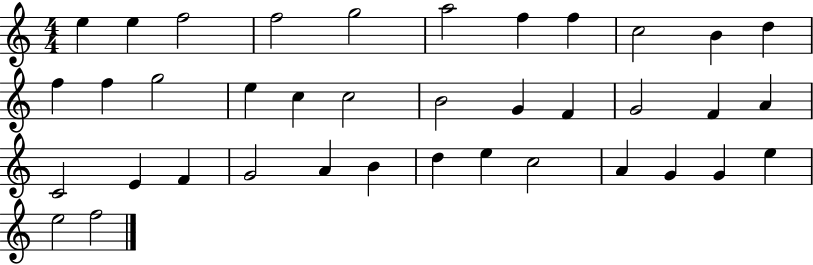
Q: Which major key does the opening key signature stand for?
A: C major